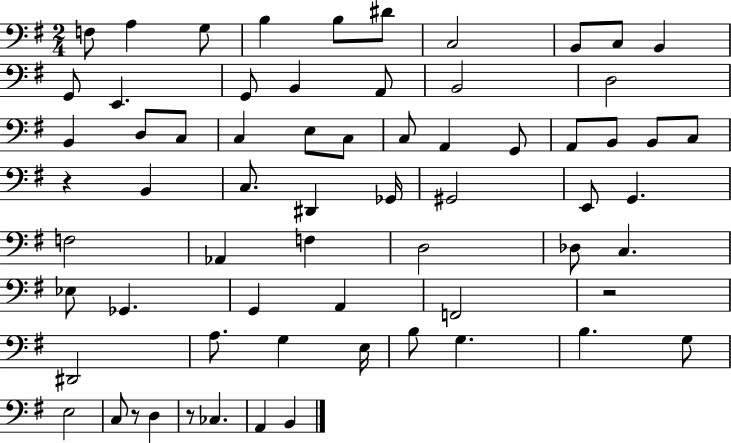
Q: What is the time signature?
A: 2/4